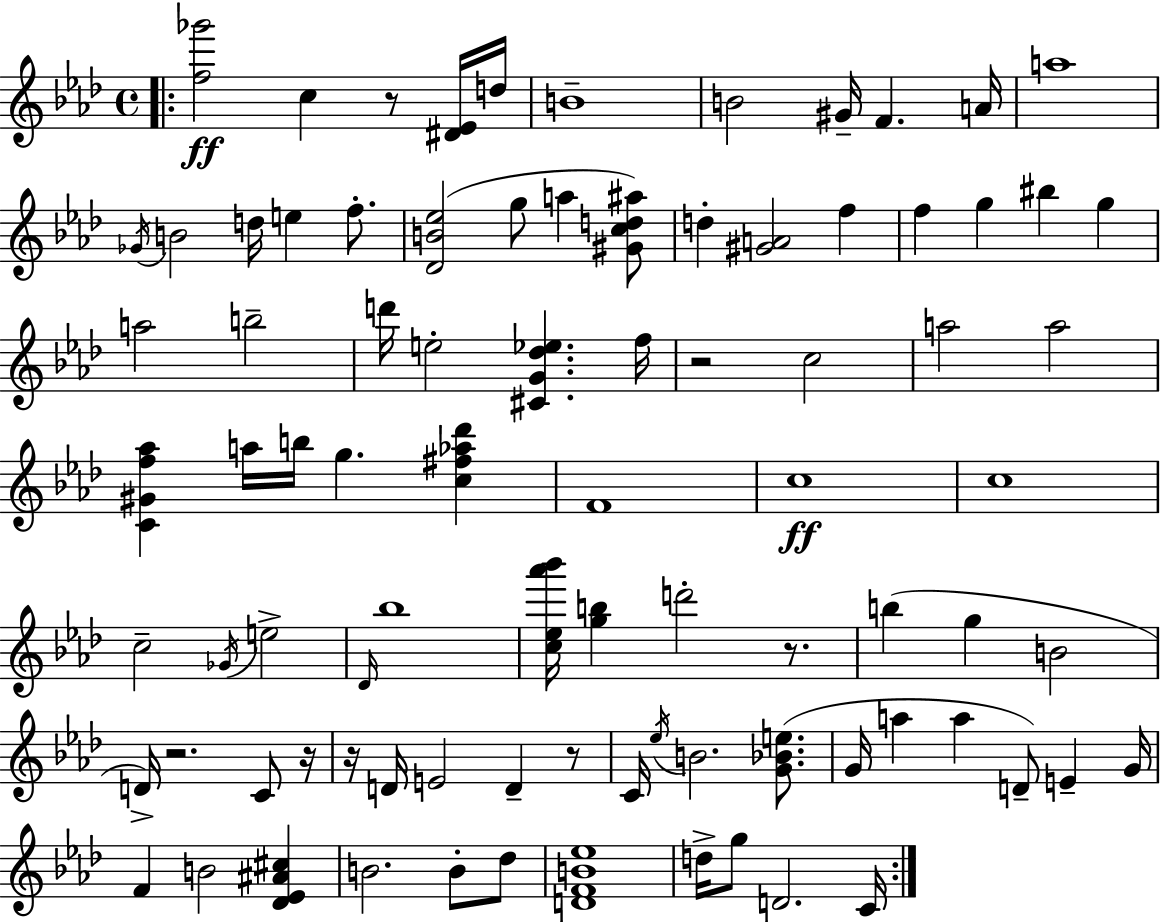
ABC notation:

X:1
T:
M:C
L:1/8
K:Fm
|: !ff![f_g']4 c2 z [^DE]/2 =d/2 | !tenuto!=B8 | =B4 !tenuto!^G/2 F3 =A/2 | =a8 |
{/_G/2} =B4 =d/2 =e2 .f3/2 | ([D=Be]4 g =a2 [^Gc=d^a]) | .=d2 [^G=A]4 f2 | f2 g2 ^b2 g2 |
=a4 !tenuto!=b4 | =d'/2 .=e4 [^CG_d_e]3 f/2 | z4 c4 | =a4 =a4 |
[C^Gfa]2 =a/2 =b/2 =g3 [c^f_ad']2 | F8 | !ff!c8 | c8 |
!tenuto!c4 {/_G/2} !accent!=e4 | {D/2} b8 | [cea'b']/2 [g=b]2 .=d'4 z3/2 | (=b2 g2 =B4 |
!accent!=D/2) z6 C z/2 | z/2 =D/2 =E4 !tenuto!=D2 z | C/2 {/e/2} =B6 ([G_B=e]3/2 | G/2 =a2 =a2 !tenuto!=D) !tenuto!=E2 G/2 |
F2 =B4 [DE^A^c]2 | =B6 .=B d | [=DF=Be]8 | !accent!=d/2 g =D6 C/2 :|